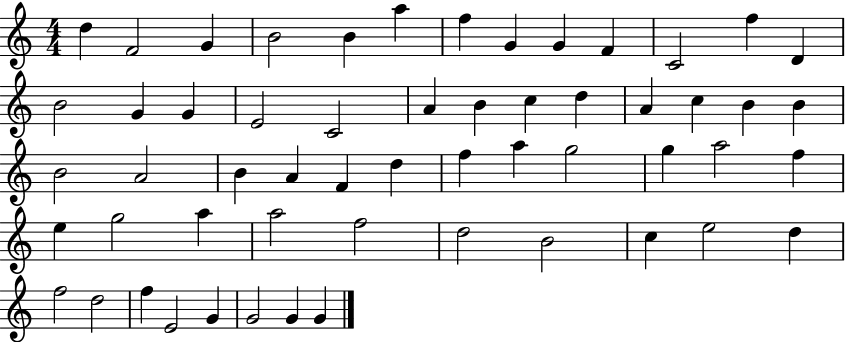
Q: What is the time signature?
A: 4/4